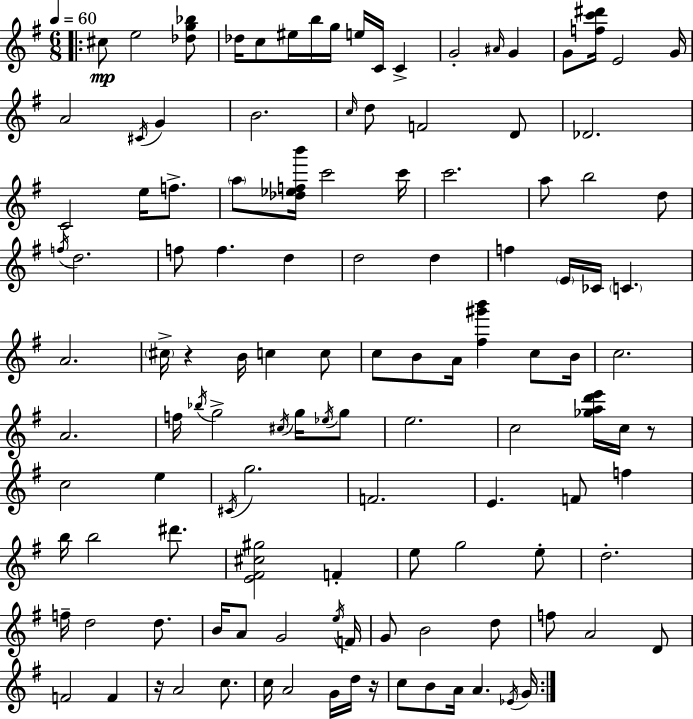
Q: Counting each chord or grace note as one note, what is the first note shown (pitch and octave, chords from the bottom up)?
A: C#5